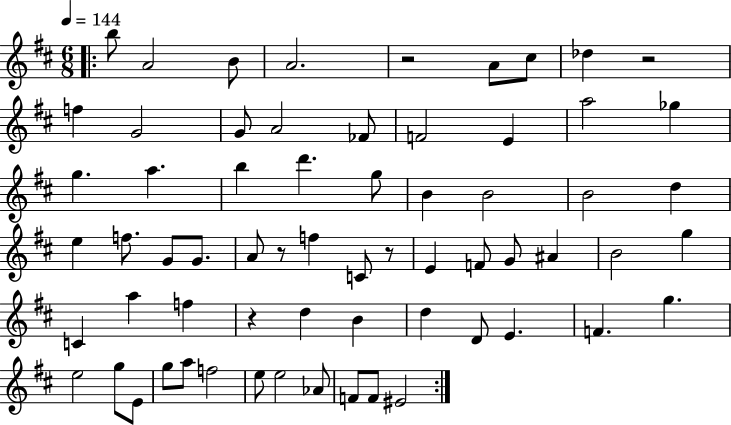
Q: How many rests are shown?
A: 5